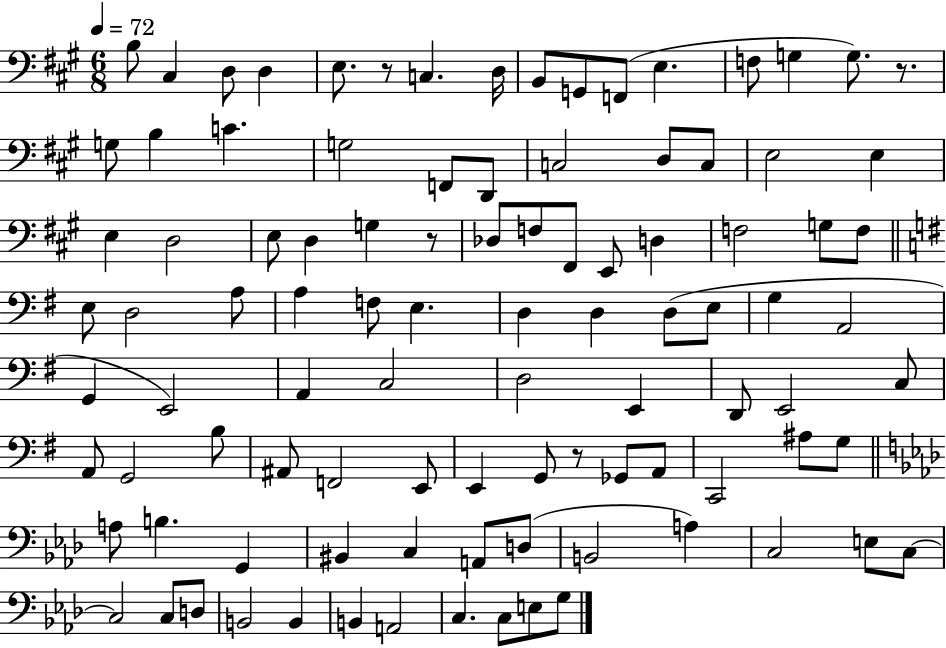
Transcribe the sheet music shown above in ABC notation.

X:1
T:
M:6/8
L:1/8
Q:1/4=72
K:A clef=bass
B, C,2 D, D,2 | E,3/2 z =C,3 D,/2 | B,, =G,, (=F,, E,3 | =F, =G,2 =G,3/2) z3/2 |
=G, B,2 =C3 | =G,4 =F,, D,, | =C,4 D, =C, | E,4 E,2 |
E,2 D,4 | E, D,2 =G,2 z | _D, =F, ^F,, E,, =D,2 | =F,4 =G, =F, ||
K:G clef=bass
E, D,4 A, | A,2 =F, E,3 | D,2 D,2 (D, E, | G,2 A,,4 |
G,,2 E,,4) | A,,2 C,4 | D,4 E,,2 | D,, E,,4 C, |
A,, G,,4 B, | ^A,, =F,,4 E,, | E,,2 G,, z _G,, A,, | C,,4 ^A, G, ||
K:Ab clef=bass
=A, =B,3 G,,2 | ^B,,2 C,2 =A,, (=D, | =B,,4 =A,2) | C,4 =E, C,- |
C,4 C, =D, | =B,,4 =B,,2 | =B,,2 =A,,4 | C,3 C, =E, G, |]